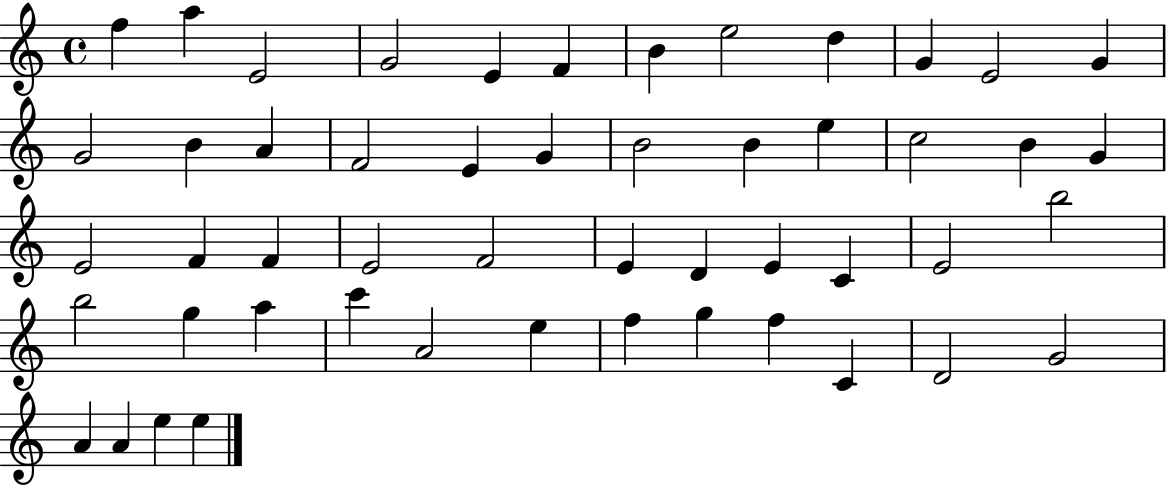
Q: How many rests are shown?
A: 0